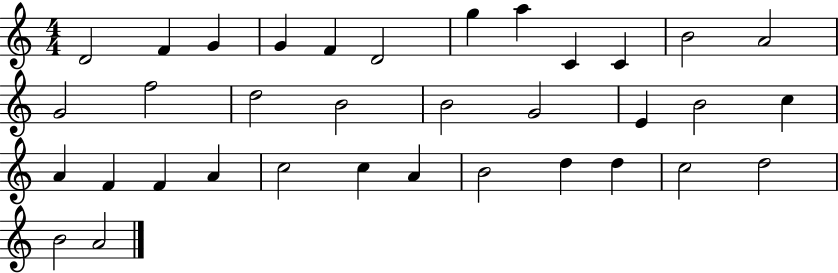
D4/h F4/q G4/q G4/q F4/q D4/h G5/q A5/q C4/q C4/q B4/h A4/h G4/h F5/h D5/h B4/h B4/h G4/h E4/q B4/h C5/q A4/q F4/q F4/q A4/q C5/h C5/q A4/q B4/h D5/q D5/q C5/h D5/h B4/h A4/h